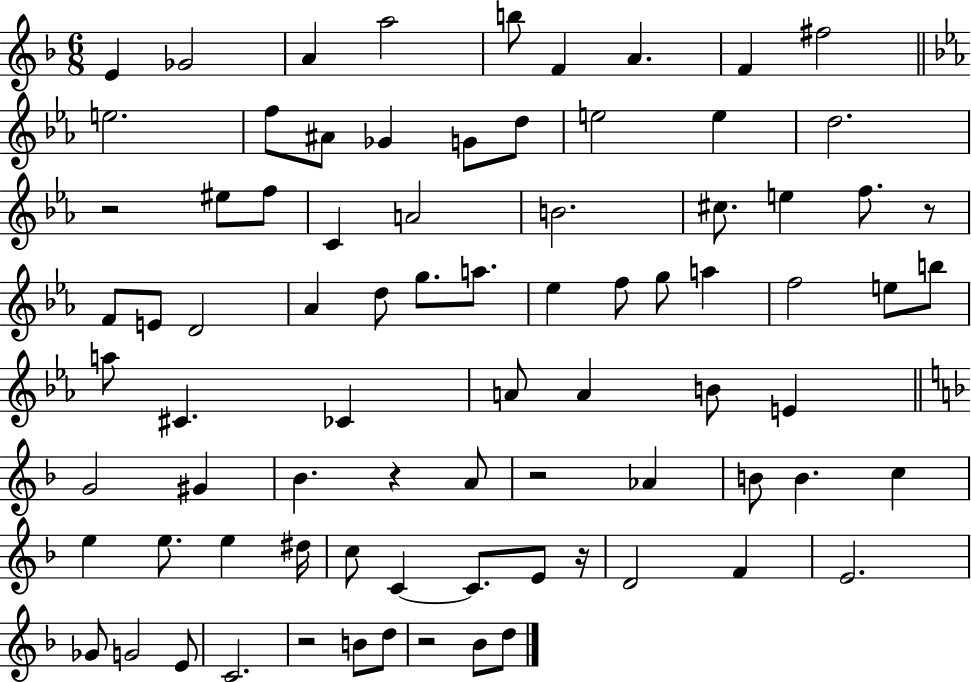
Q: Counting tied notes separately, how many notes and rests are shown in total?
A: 81